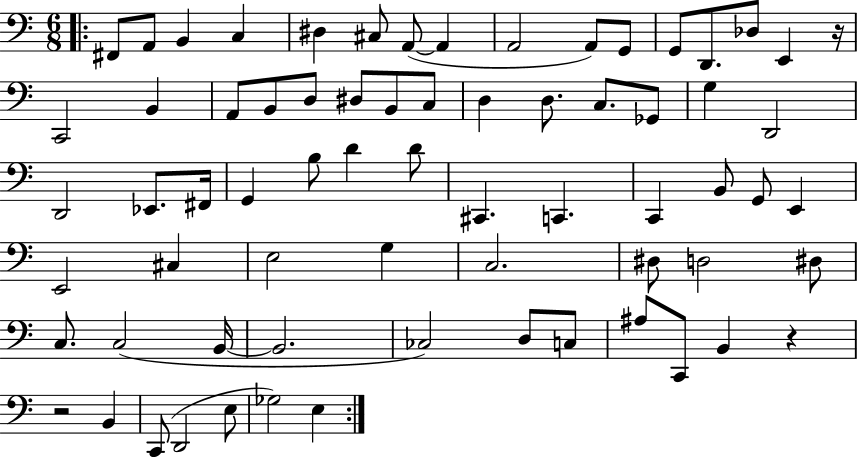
{
  \clef bass
  \numericTimeSignature
  \time 6/8
  \key c \major
  \repeat volta 2 { \bar ".|:" fis,8 a,8 b,4 c4 | dis4 cis8 a,8~( a,4 | a,2 a,8) g,8 | g,8 d,8. des8 e,4 r16 | \break c,2 b,4 | a,8 b,8 d8 dis8 b,8 c8 | d4 d8. c8. ges,8 | g4 d,2 | \break d,2 ees,8. fis,16 | g,4 b8 d'4 d'8 | cis,4. c,4. | c,4 b,8 g,8 e,4 | \break e,2 cis4 | e2 g4 | c2. | dis8 d2 dis8 | \break c8. c2( b,16~ | b,2. | ces2) d8 c8 | ais8 c,8 b,4 r4 | \break r2 b,4 | c,8( d,2 e8 | ges2) e4 | }
}